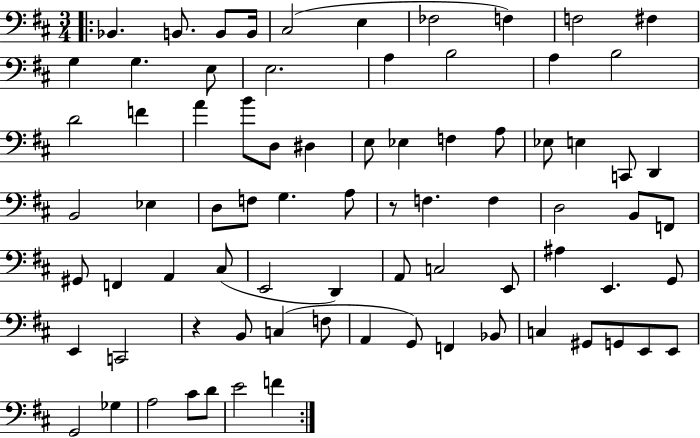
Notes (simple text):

Bb2/q. B2/e. B2/e B2/s C#3/h E3/q Fb3/h F3/q F3/h F#3/q G3/q G3/q. E3/e E3/h. A3/q B3/h A3/q B3/h D4/h F4/q A4/q B4/e D3/e D#3/q E3/e Eb3/q F3/q A3/e Eb3/e E3/q C2/e D2/q B2/h Eb3/q D3/e F3/e G3/q. A3/e R/e F3/q. F3/q D3/h B2/e F2/e G#2/e F2/q A2/q C#3/e E2/h D2/q A2/e C3/h E2/e A#3/q E2/q. G2/e E2/q C2/h R/q B2/e C3/q F3/e A2/q G2/e F2/q Bb2/e C3/q G#2/e G2/e E2/e E2/e G2/h Gb3/q A3/h C#4/e D4/e E4/h F4/q